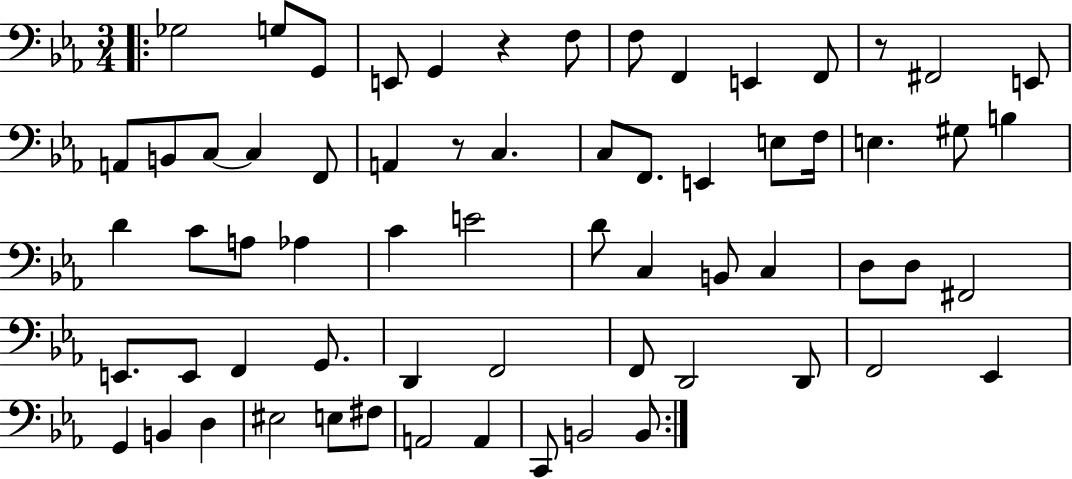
{
  \clef bass
  \numericTimeSignature
  \time 3/4
  \key ees \major
  \repeat volta 2 { \bar ".|:" ges2 g8 g,8 | e,8 g,4 r4 f8 | f8 f,4 e,4 f,8 | r8 fis,2 e,8 | \break a,8 b,8 c8~ c4 f,8 | a,4 r8 c4. | c8 f,8. e,4 e8 f16 | e4. gis8 b4 | \break d'4 c'8 a8 aes4 | c'4 e'2 | d'8 c4 b,8 c4 | d8 d8 fis,2 | \break e,8. e,8 f,4 g,8. | d,4 f,2 | f,8 d,2 d,8 | f,2 ees,4 | \break g,4 b,4 d4 | eis2 e8 fis8 | a,2 a,4 | c,8 b,2 b,8 | \break }
}